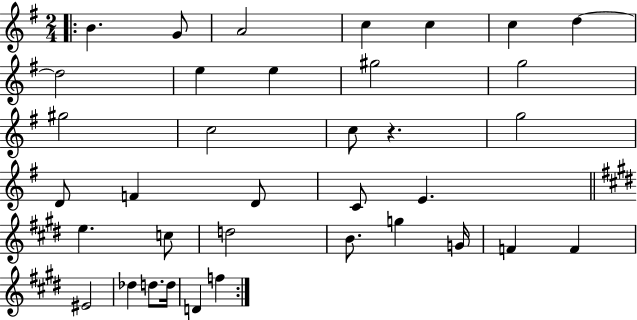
B4/q. G4/e A4/h C5/q C5/q C5/q D5/q D5/h E5/q E5/q G#5/h G5/h G#5/h C5/h C5/e R/q. G5/h D4/e F4/q D4/e C4/e E4/q. E5/q. C5/e D5/h B4/e. G5/q G4/s F4/q F4/q E#4/h Db5/q D5/e. D5/s D4/q F5/q